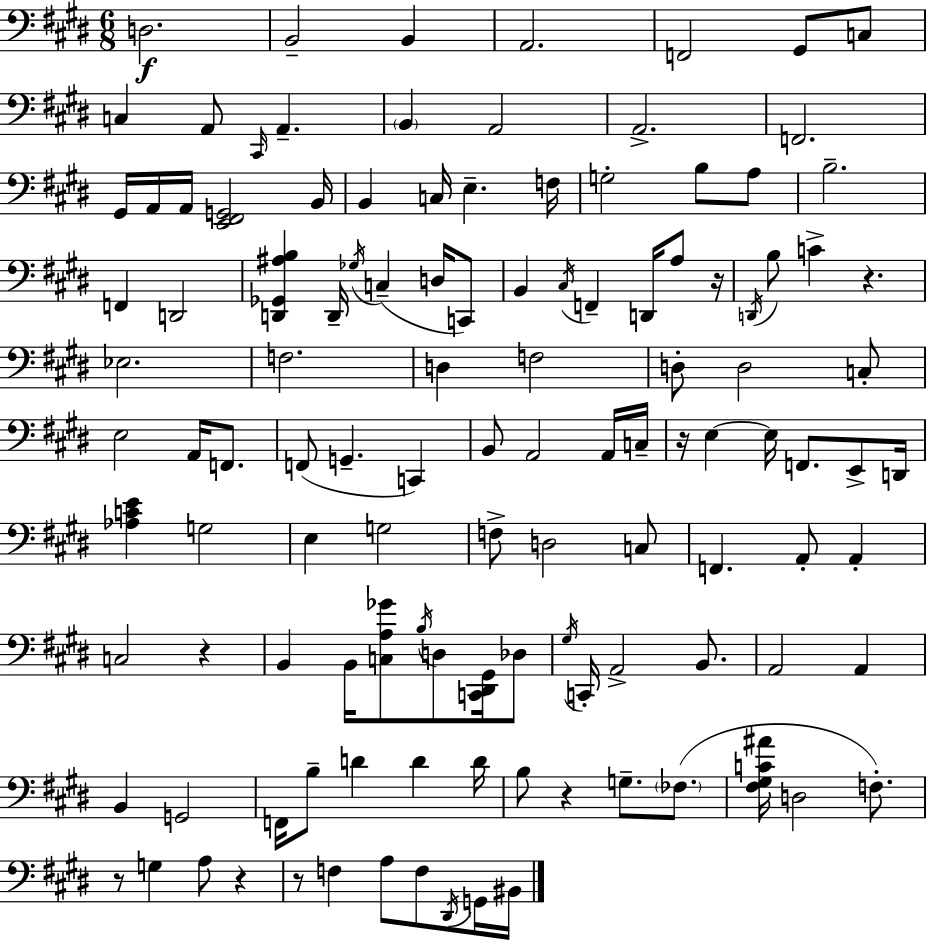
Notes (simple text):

D3/h. B2/h B2/q A2/h. F2/h G#2/e C3/e C3/q A2/e {C#2/s} A2/q. B2/q A2/h A2/h. F2/h. G#2/s A2/s A2/s [E2,F#2,G2]/h B2/s B2/q C3/s E3/q. F3/s G3/h B3/e A3/e B3/h. F2/q D2/h [D2,Gb2,A#3,B3]/q D2/s {Gb3/s} C3/q D3/s C2/e B2/q {C#3/s} F2/q D2/s A3/e R/s {D2/s} B3/e C4/q R/q. Eb3/h. F3/h. D3/q F3/h D3/e D3/h C3/e E3/h A2/s F2/e. F2/e G2/q. C2/q B2/e A2/h A2/s C3/s R/s E3/q E3/s F2/e. E2/e D2/s [Ab3,C4,E4]/q G3/h E3/q G3/h F3/e D3/h C3/e F2/q. A2/e A2/q C3/h R/q B2/q B2/s [C3,A3,Gb4]/e {B3/s} D3/e [C2,D#2,G#2]/s Db3/e {G#3/s} C2/s A2/h B2/e. A2/h A2/q B2/q G2/h F2/s B3/e D4/q D4/q D4/s B3/e R/q G3/e. Fb3/e. [F#3,G#3,C4,A#4]/s D3/h F3/e. R/e G3/q A3/e R/q R/e F3/q A3/e F3/e {D#2/s} G2/s B#2/s